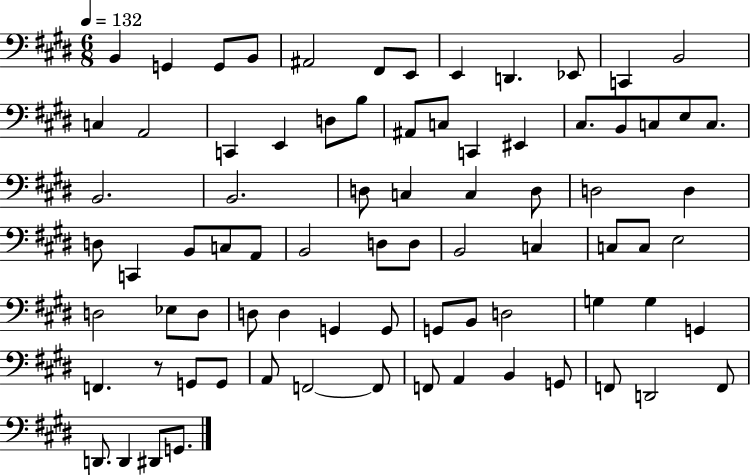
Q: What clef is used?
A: bass